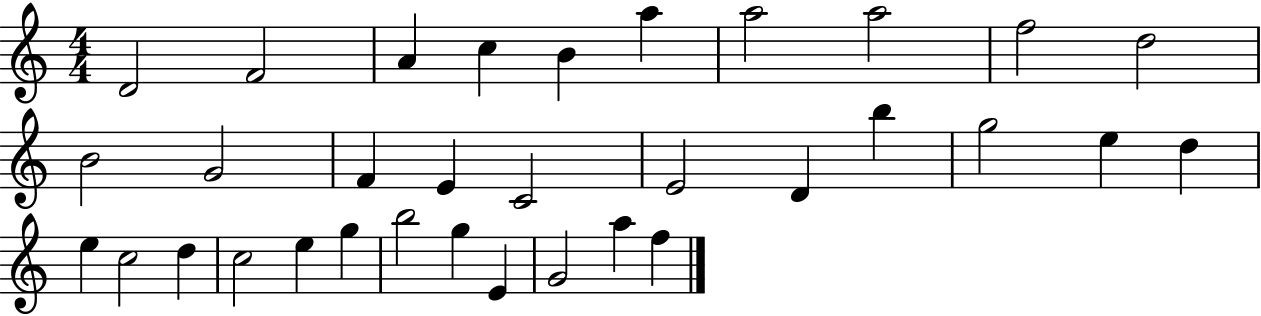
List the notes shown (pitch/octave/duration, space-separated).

D4/h F4/h A4/q C5/q B4/q A5/q A5/h A5/h F5/h D5/h B4/h G4/h F4/q E4/q C4/h E4/h D4/q B5/q G5/h E5/q D5/q E5/q C5/h D5/q C5/h E5/q G5/q B5/h G5/q E4/q G4/h A5/q F5/q